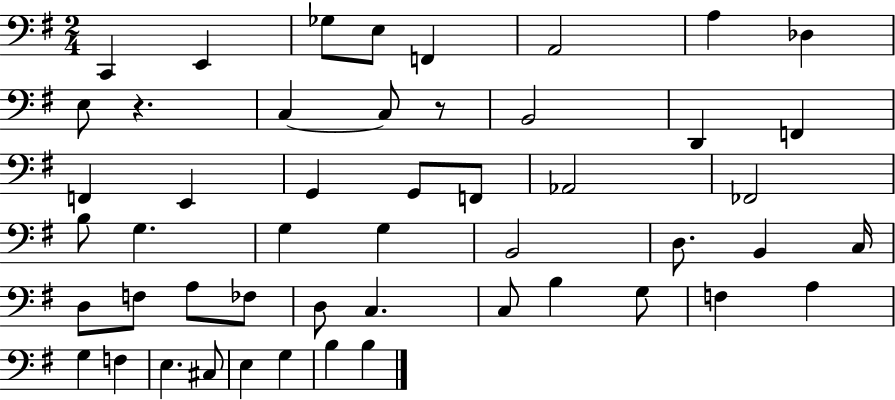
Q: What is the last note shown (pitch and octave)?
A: B3